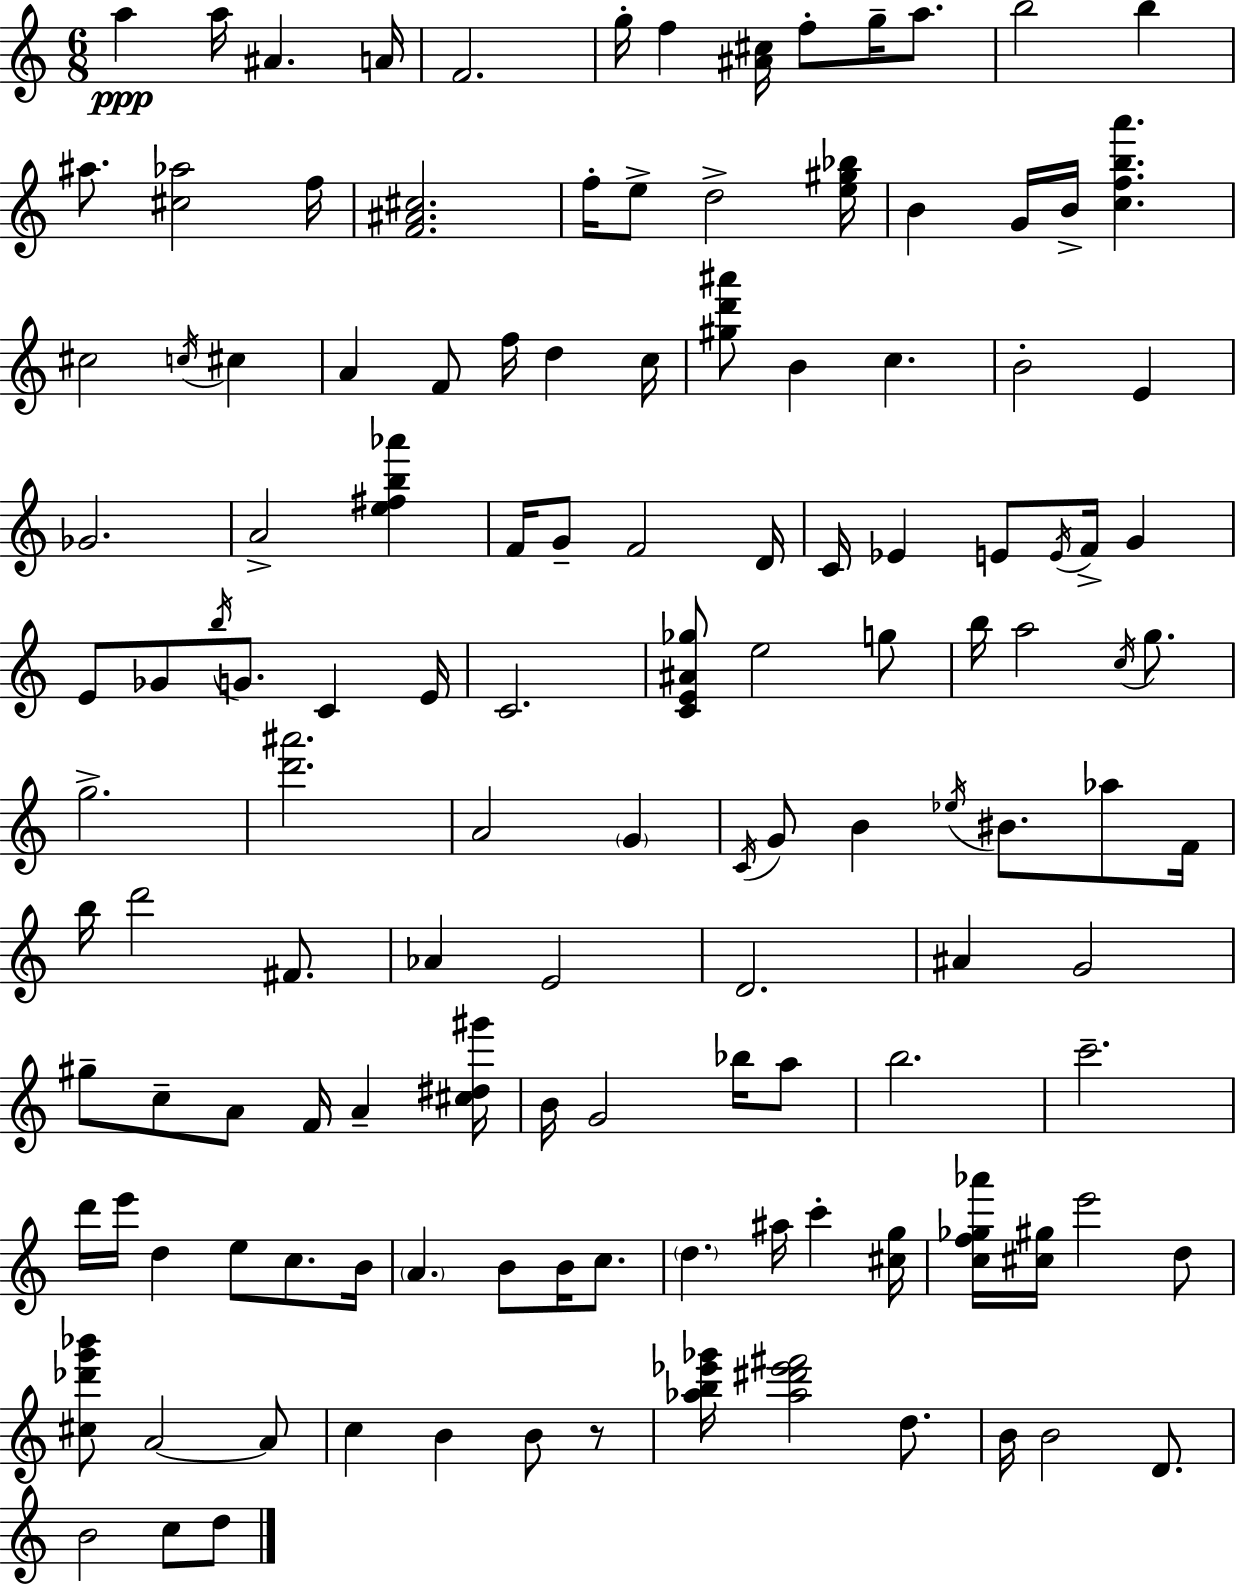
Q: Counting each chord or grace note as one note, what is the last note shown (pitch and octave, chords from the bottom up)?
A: D5